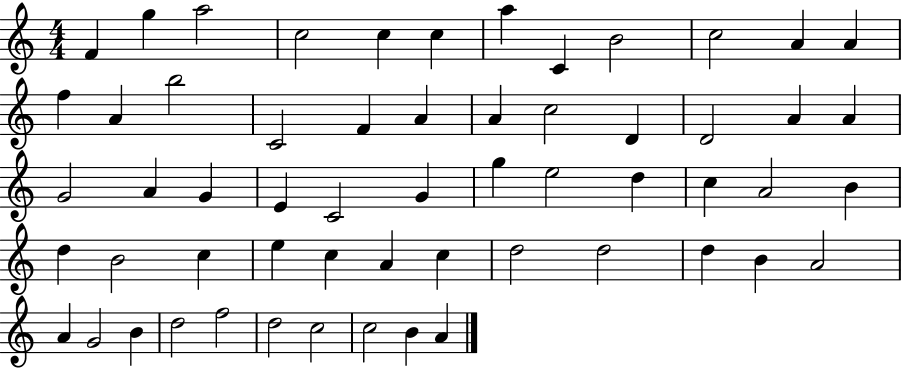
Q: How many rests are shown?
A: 0